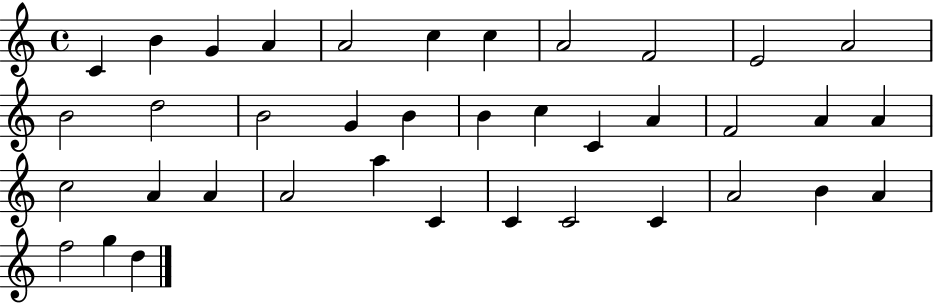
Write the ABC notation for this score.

X:1
T:
M:C
L:1/8
K:C
C2 B2 G2 A2 | A4 c2 c2 | A4 F4 | E4 A4 |
B4 d4 | B4 G2 B2 | B2 c2 C2 A2 | F4 A2 A2 |
c4 A2 A2 | A4 a2 C2 | C2 C4 C2 | A4 B2 A2 |
f4 g2 d2 |]